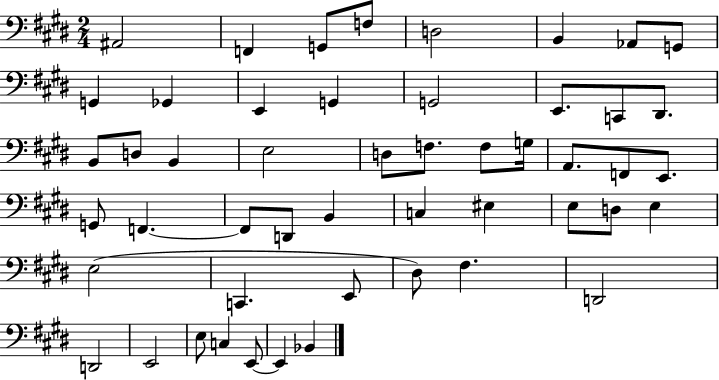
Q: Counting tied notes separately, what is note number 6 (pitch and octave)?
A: B2